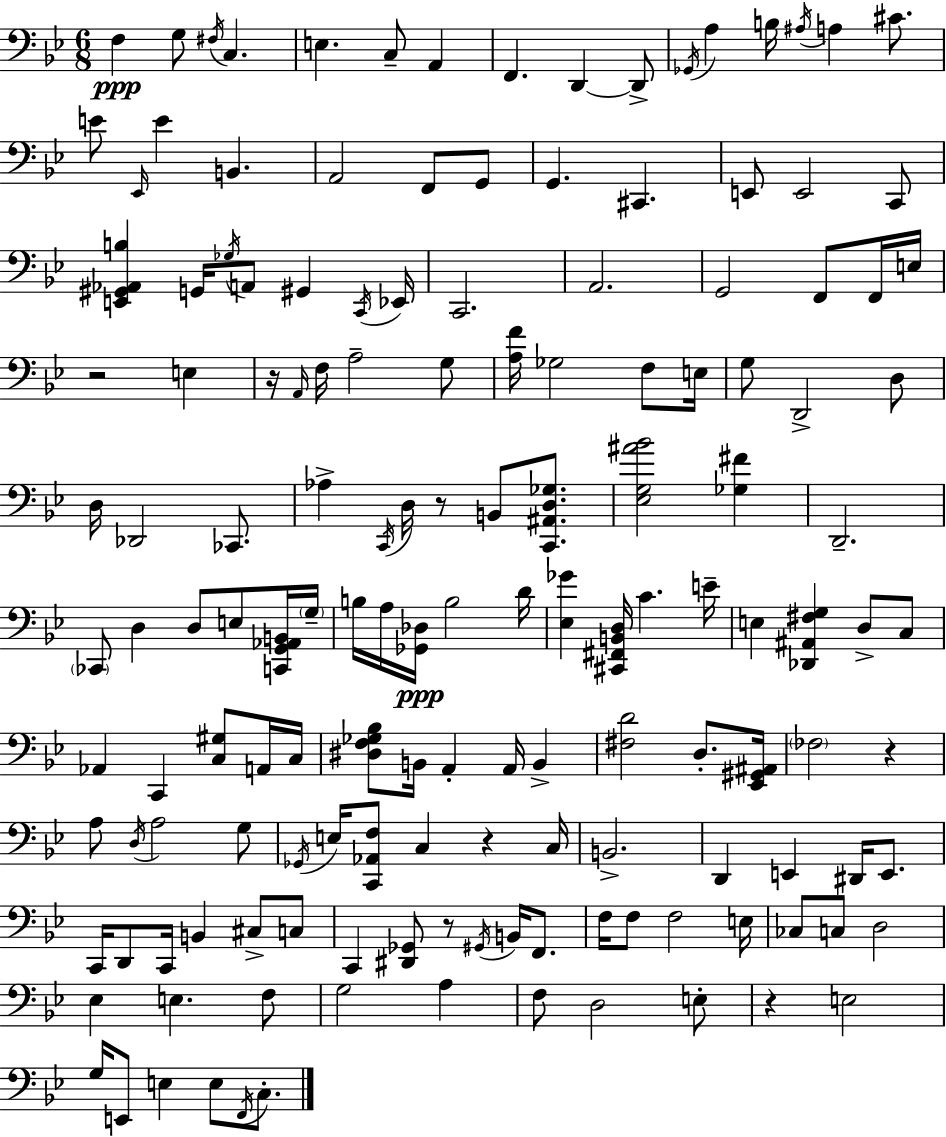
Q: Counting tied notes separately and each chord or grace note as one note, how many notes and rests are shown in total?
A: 151